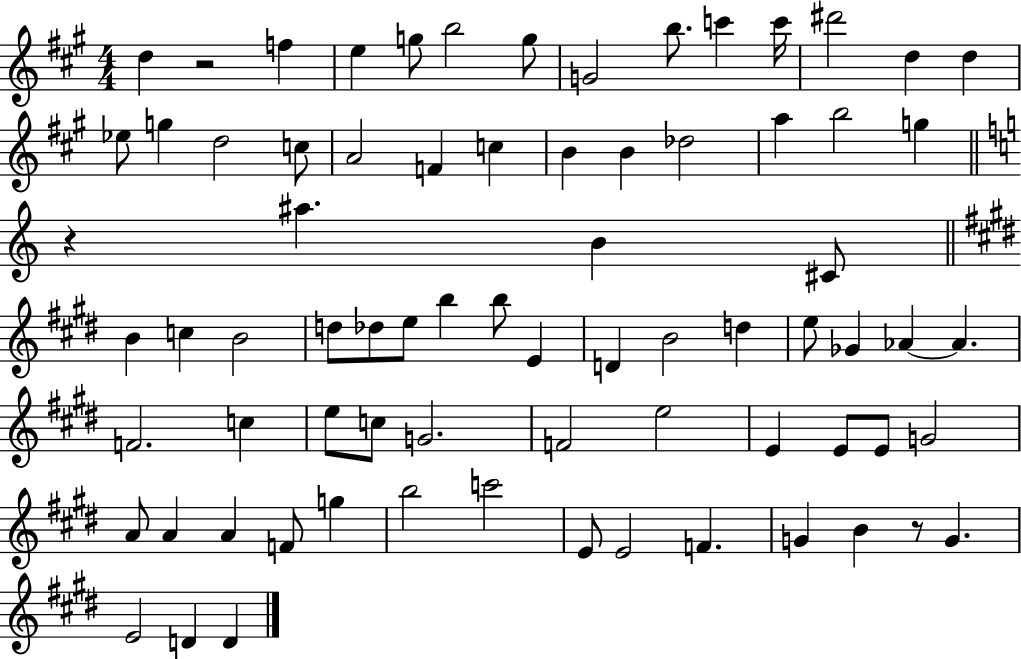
{
  \clef treble
  \numericTimeSignature
  \time 4/4
  \key a \major
  d''4 r2 f''4 | e''4 g''8 b''2 g''8 | g'2 b''8. c'''4 c'''16 | dis'''2 d''4 d''4 | \break ees''8 g''4 d''2 c''8 | a'2 f'4 c''4 | b'4 b'4 des''2 | a''4 b''2 g''4 | \break \bar "||" \break \key c \major r4 ais''4. b'4 cis'8 | \bar "||" \break \key e \major b'4 c''4 b'2 | d''8 des''8 e''8 b''4 b''8 e'4 | d'4 b'2 d''4 | e''8 ges'4 aes'4~ aes'4. | \break f'2. c''4 | e''8 c''8 g'2. | f'2 e''2 | e'4 e'8 e'8 g'2 | \break a'8 a'4 a'4 f'8 g''4 | b''2 c'''2 | e'8 e'2 f'4. | g'4 b'4 r8 g'4. | \break e'2 d'4 d'4 | \bar "|."
}